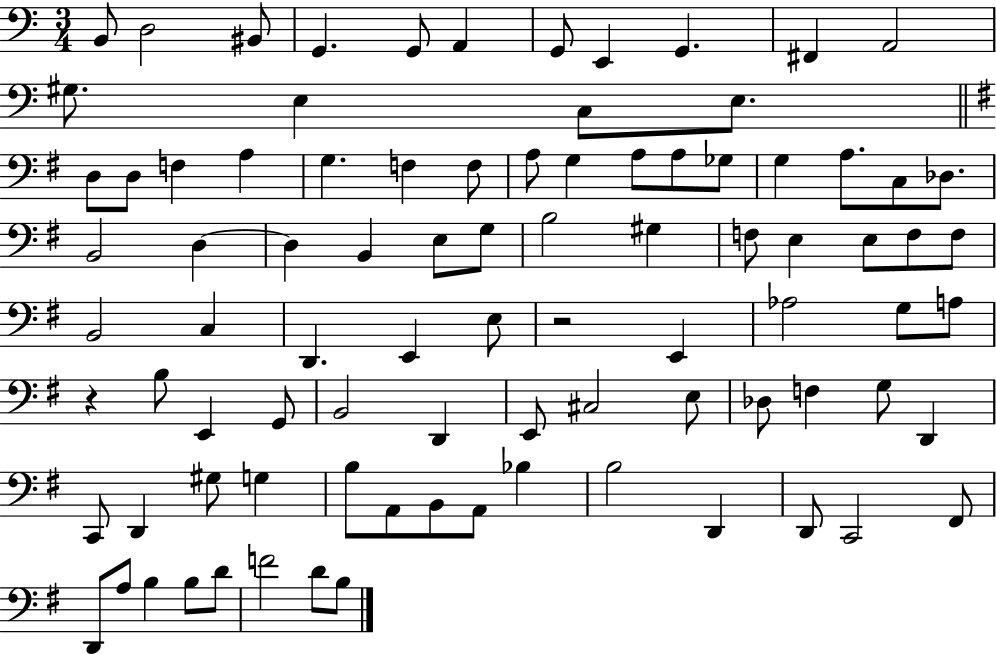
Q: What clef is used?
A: bass